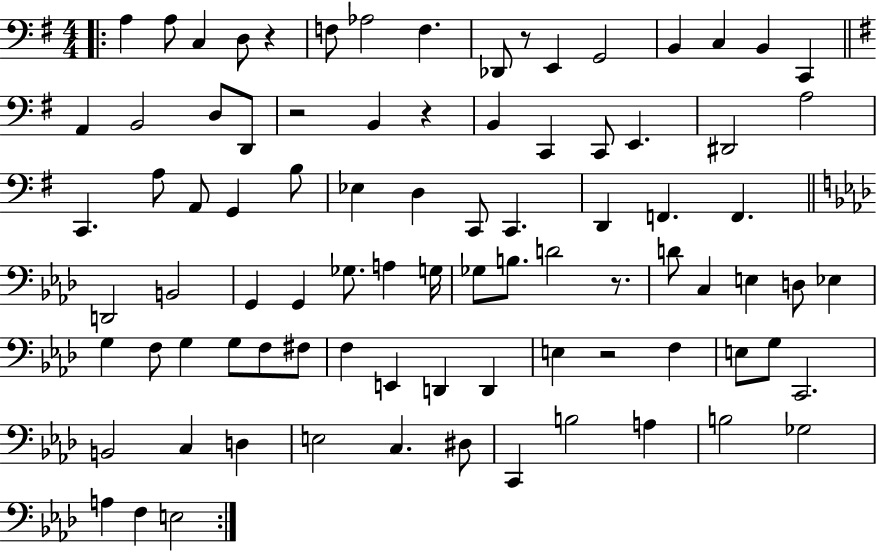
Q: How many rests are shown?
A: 6